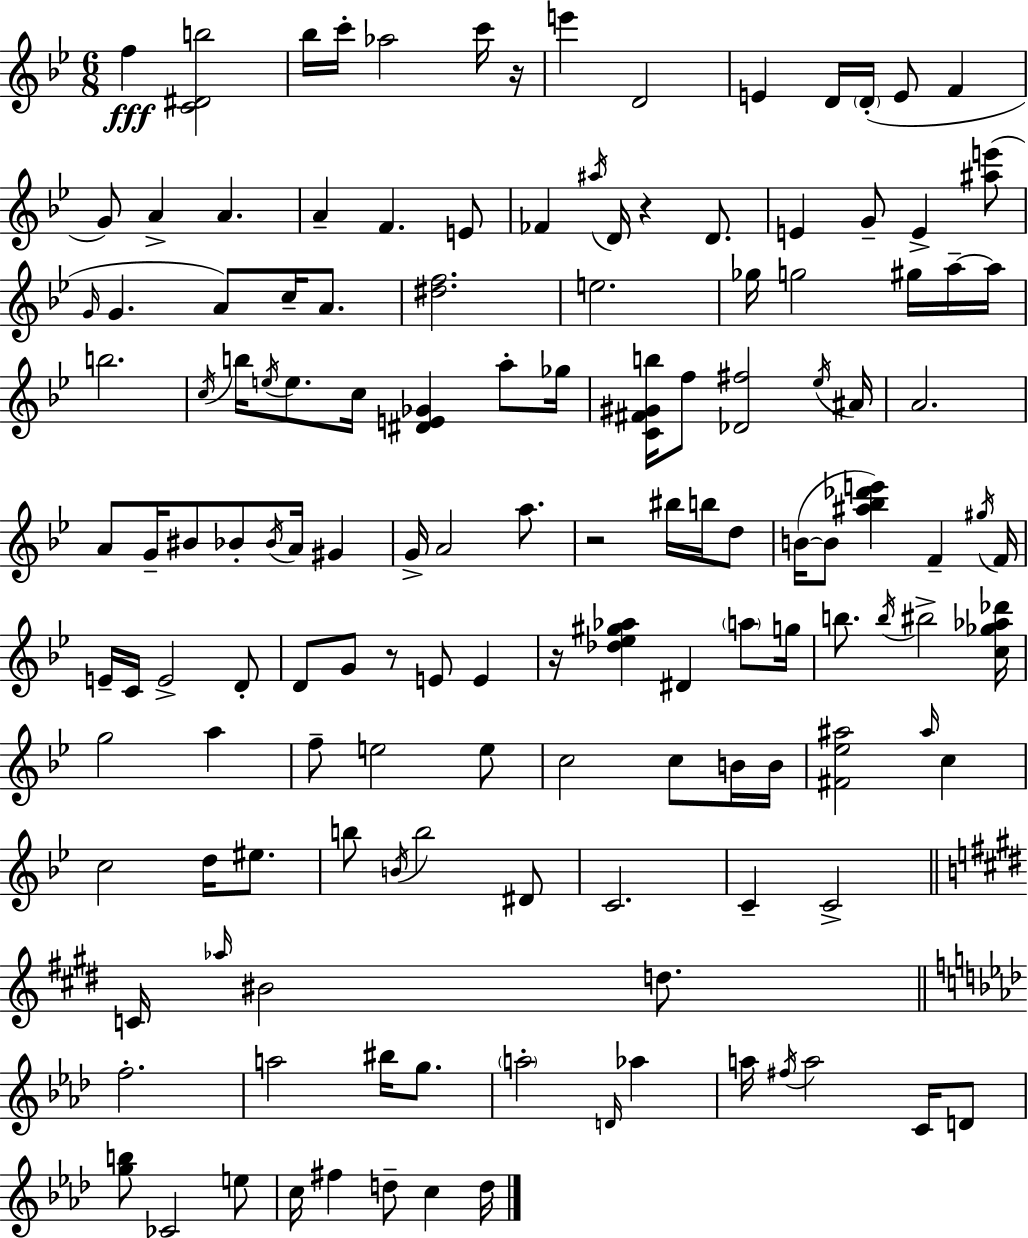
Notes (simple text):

F5/q [C4,D#4,B5]/h Bb5/s C6/s Ab5/h C6/s R/s E6/q D4/h E4/q D4/s D4/s E4/e F4/q G4/e A4/q A4/q. A4/q F4/q. E4/e Fb4/q {A#5/s} D4/s R/q D4/e. E4/q G4/e E4/q [A#5,E6]/e {G4/s} G4/q. A4/e C5/s A4/e. [D#5,F5]/h. E5/h. Gb5/s G5/h G#5/s A5/s A5/s B5/h. {C5/s} B5/s {E5/s} E5/e. C5/s [D#4,E4,Gb4]/q A5/e Gb5/s [C4,F#4,G#4,B5]/s F5/e [Db4,F#5]/h {Eb5/s} A#4/s A4/h. A4/e G4/s B#4/e Bb4/e {Bb4/s} A4/s G#4/q G4/s A4/h A5/e. R/h B#5/s B5/s D5/e B4/s B4/e [A#5,Bb5,Db6,E6]/q F4/q {G#5/s} F4/s E4/s C4/s E4/h D4/e D4/e G4/e R/e E4/e E4/q R/s [Db5,Eb5,G#5,Ab5]/q D#4/q A5/e G5/s B5/e. {B5/s} B#5/h [C5,Gb5,Ab5,Db6]/s G5/h A5/q F5/e E5/h E5/e C5/h C5/e B4/s B4/s [F#4,Eb5,A#5]/h {A#5/s} C5/q C5/h D5/s E#5/e. B5/e {B4/s} B5/h D#4/e C4/h. C4/q C4/h C4/s {Ab5/s} B#4/h D5/e. F5/h. A5/h B#5/s G5/e. A5/h {D4/s} Ab5/q A5/s {F#5/s} A5/h C4/s D4/e [G5,B5]/e Cb4/h E5/e C5/s F#5/q D5/e C5/q D5/s